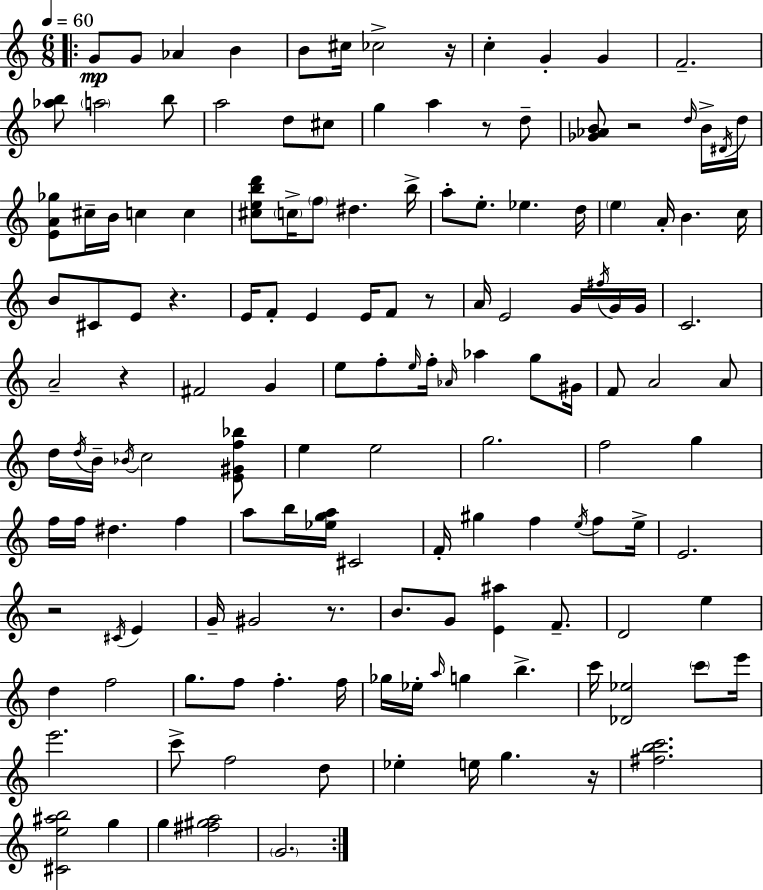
X:1
T:
M:6/8
L:1/8
Q:1/4=60
K:C
|: !mp!G G _A2 B2 | B ^c/2 !accent!_c4 z/2 | .c2 .G2 G2 | !tenuto!F6 |
[_ab] =a4 b | a4 d ^c | g2 a2 z !tenuto!d | [_G_AB] z4 {d/2} !accent!B/2 {/^D/2} =d/2 |
[EA_g] !tenuto!^c/2 B/2 =c2 =c2 | [^cebd'] !accent!=c/2 f ^d3 !accent!b/2 | .a .e3/2 _e3 d/2 | e2 .A/2 B3 c/2 |
B ^C E z3 | E/2 .F E2 E/2 F z | A/2 E4 G/2 {/^f/2} G/2 G/2 | C6 |
!tenuto!A4 z2 | ^F4 G2 | e .f {e/2} .f/2 {_A/2} _a2 g ^G/2 | F A4 A |
d/2 {/d/2} !tenuto!B/2 {/_B/2} c4 [E^Gf_b] | e2 e4 | g6 | f4 g2 |
f/2 f/2 ^d3 f2 | a b/2 [_ega]/2 ^C4 | .F/2 ^g2 f2 {/e/2} f !accent!e/2 | E6 |
z4 {/^C/2} E2 | !tenuto!G/2 ^G4 z3/2 | B3/2 G [E^a]2 !tenuto!F3/2 | D4 e2 |
d2 f4 | g3/2 f .f3 f/2 | _g/2 ._e/2 {a/2} =g2 !accent!b3 | c'/2 [_D_e]4 c' =e'/2 |
e'6 | !accent!c' f4 d | ._e2 =e/2 g3 z/2 | [^fbc']6 |
[^Ce^ab]4 g2 | g2 [^f^ga]4 | G6 :|